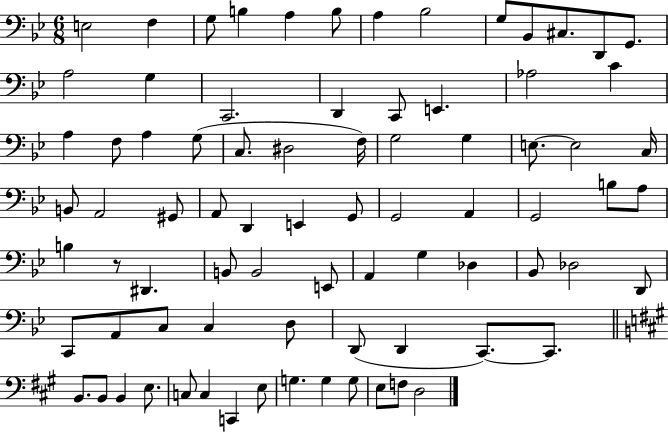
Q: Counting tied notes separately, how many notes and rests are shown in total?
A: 80